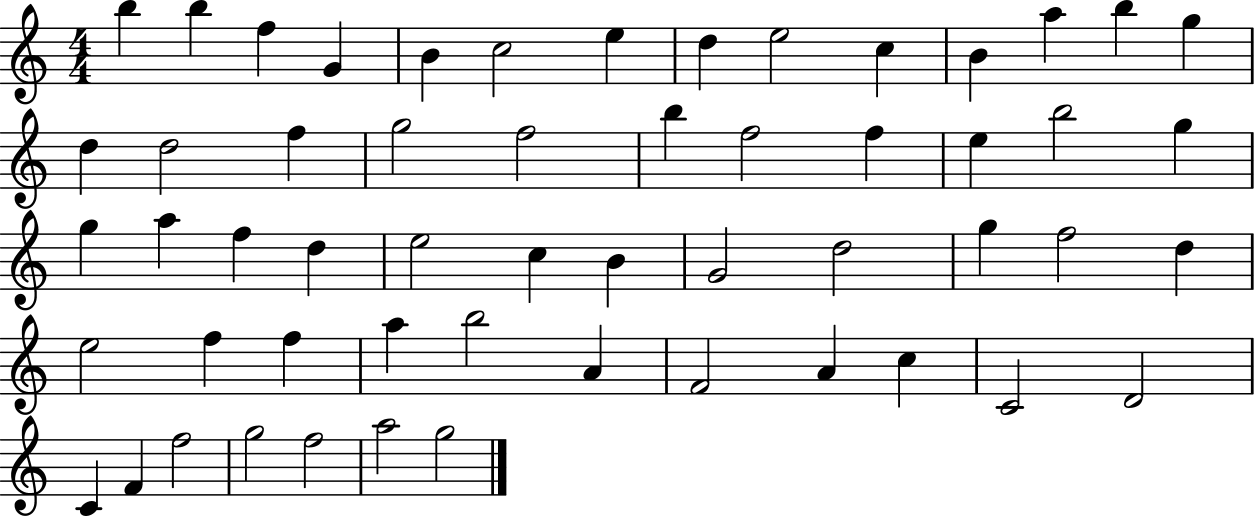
B5/q B5/q F5/q G4/q B4/q C5/h E5/q D5/q E5/h C5/q B4/q A5/q B5/q G5/q D5/q D5/h F5/q G5/h F5/h B5/q F5/h F5/q E5/q B5/h G5/q G5/q A5/q F5/q D5/q E5/h C5/q B4/q G4/h D5/h G5/q F5/h D5/q E5/h F5/q F5/q A5/q B5/h A4/q F4/h A4/q C5/q C4/h D4/h C4/q F4/q F5/h G5/h F5/h A5/h G5/h